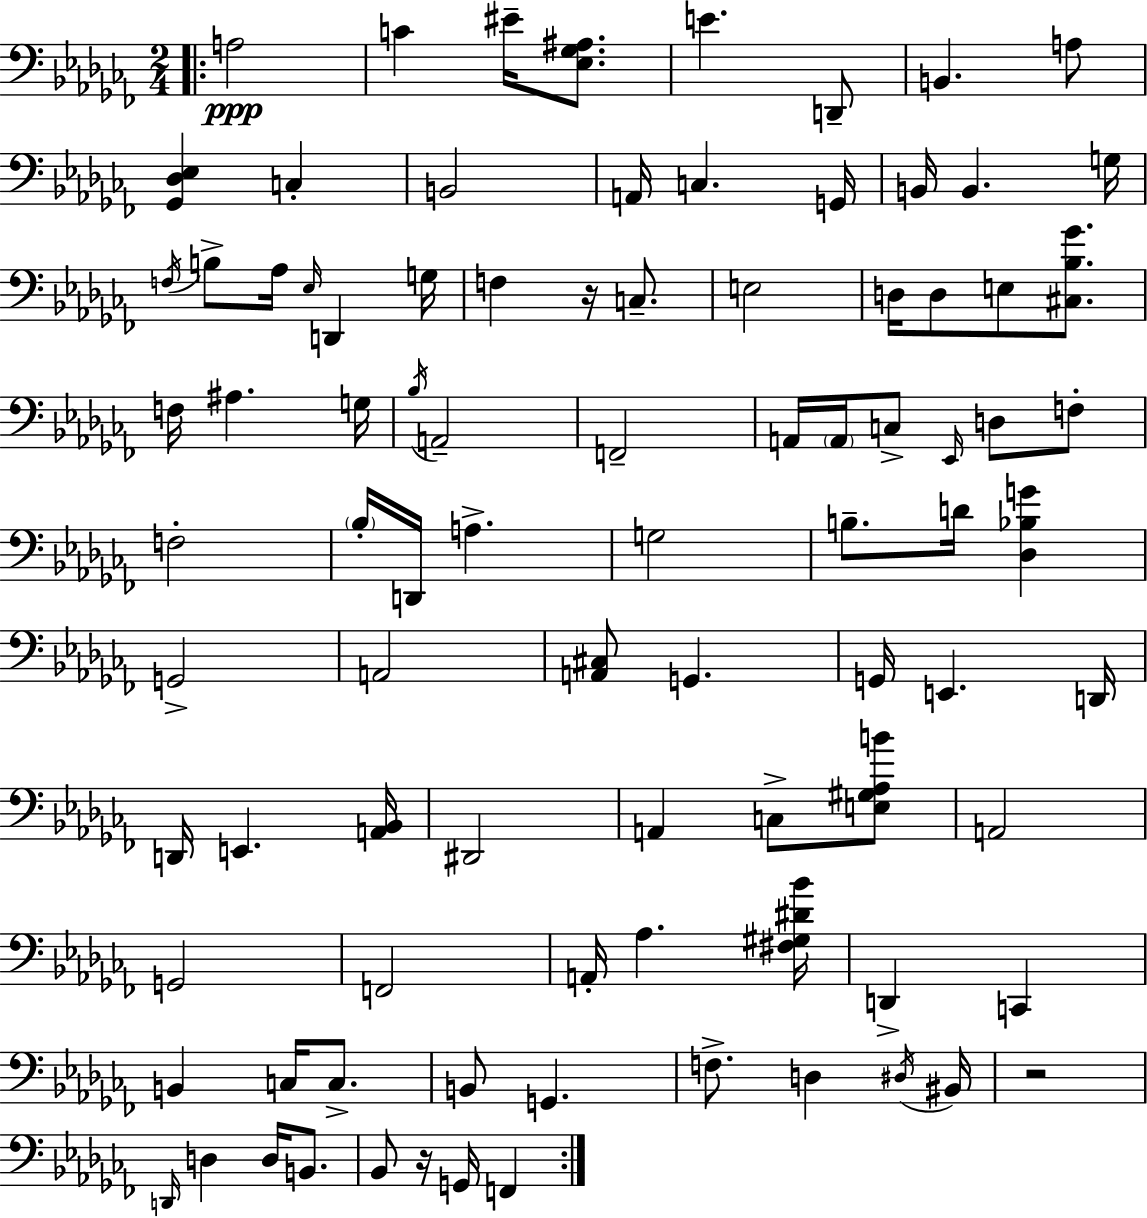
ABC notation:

X:1
T:
M:2/4
L:1/8
K:Abm clef=bass
|: !ppp!=A,4 | =C2 !tenuto!^E/2 [_E,G,^A,]3/2 | =E3 !tenuto!=D,, | =B,,3 =A, |
[G,,D,E,]2 .=C,2 | =B,,4 | =A,,/2 =C,3 =G,,/2 | =B,,/2 =B,,3 =G,/2 |
{/=F,/2} !accent!=B, A,/2 {E,/2} =D,,2 =G,/2 | =F,2 z/2 !tenuto!=C,3/2 | =E,4 | =D,/2 =D, =E, [^C,B,G]3/2 |
=F,/2 ^A,3 =G,/2 | {/B,/2} !tenuto!=A,,4 | !tenuto!=F,,4 | =A,,/2 =A,,/2 !accent!=C, {E,,/2} =D, .=F, |
.=F,4 | .B,/2 =D,,/2 !accent!=A,3 | =G,4 | !tenuto!=B,3/2 =D/2 [_D,_B,=G]2 |
!accent!=G,,4 | =A,,4 | [=A,,^C,] =G,,3 | =G,,/2 =E,,3 =D,,/2 |
=D,,/2 =E,,3 [=A,,B,,]/2 | ^D,,4 | =A,,2 !accent!=C, [=E,^G,_A,=B] | =A,,4 |
=G,,4 | =F,,4 | .=A,,/2 _A,3 [^F,^G,^DB]/2 | !accent!=D,,2 =C,,2 |
=B,,2 =C,/2 !accent!=C,3/2 | =B,, =G,,3 | !accent!=F,3/2 =D,2 {/^D,/2} ^B,,/2 | z4 |
{=D,,/2} =D,2 =D,/2 =B,,3/2 | B,, z/2 =G,,/2 =F,,2 :|